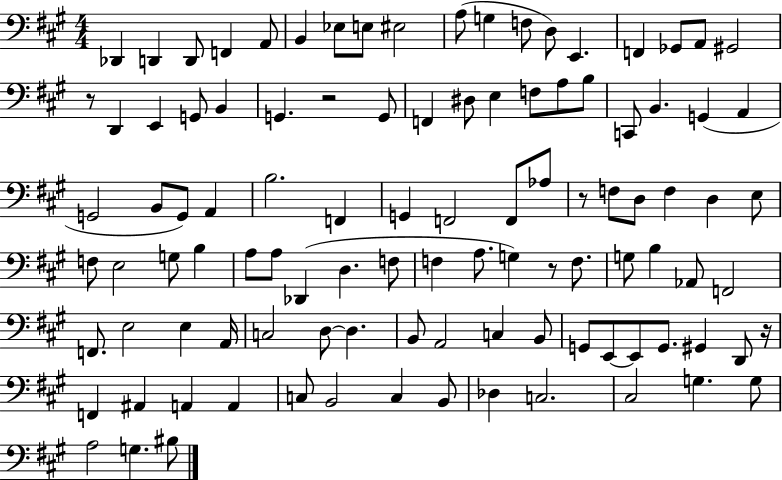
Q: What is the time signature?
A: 4/4